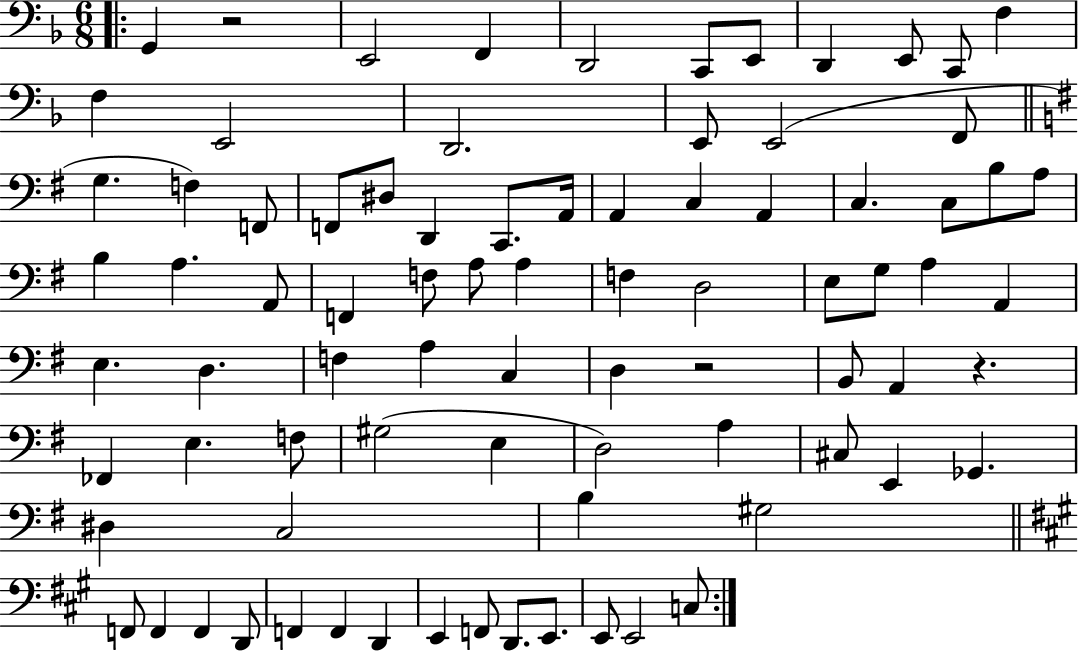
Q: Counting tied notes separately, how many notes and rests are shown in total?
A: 83